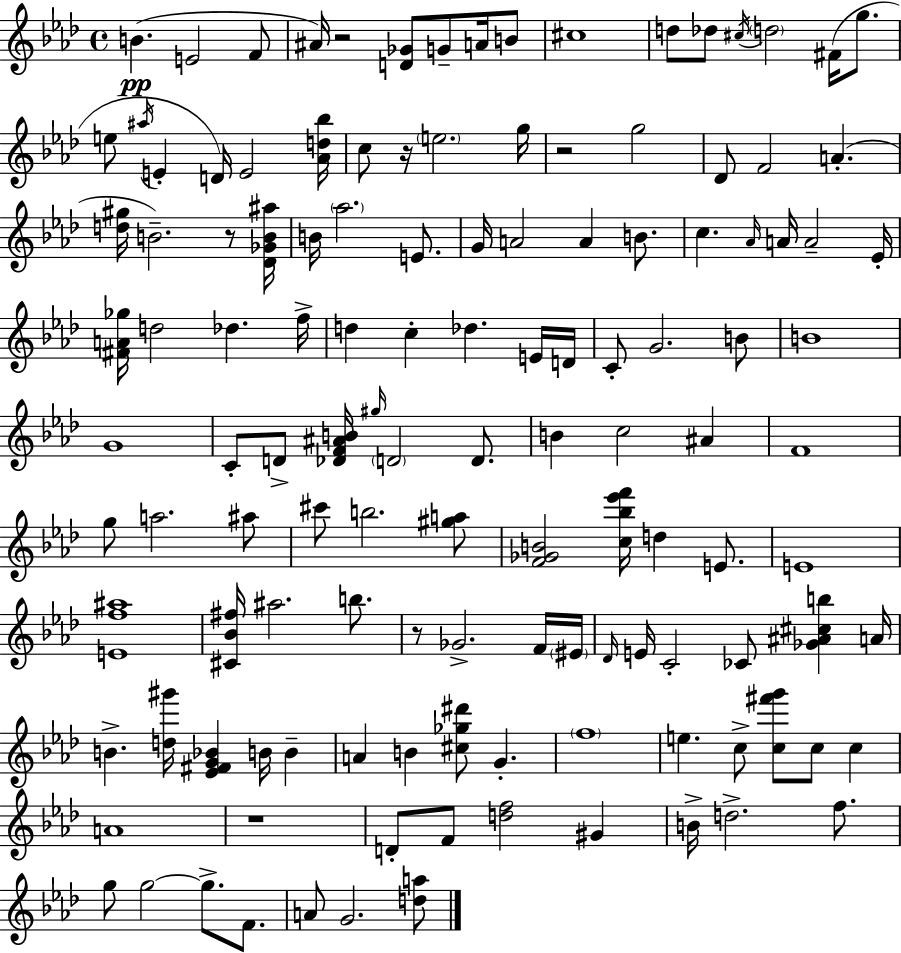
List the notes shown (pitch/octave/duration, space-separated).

B4/q. E4/h F4/e A#4/s R/h [D4,Gb4]/e G4/e A4/s B4/e C#5/w D5/e Db5/e {C#5/s} D5/h F#4/s G5/e. E5/e {A#5/s} E4/q D4/s E4/h [Ab4,D5,Bb5]/s C5/e R/s E5/h. G5/s R/h G5/h Db4/e F4/h A4/q. [D5,G#5]/s B4/h. R/e [Db4,Gb4,B4,A#5]/s B4/s Ab5/h. E4/e. G4/s A4/h A4/q B4/e. C5/q. {Ab4/s} A4/s A4/h Eb4/s [F#4,A4,Gb5]/s D5/h Db5/q. F5/s D5/q C5/q Db5/q. E4/s D4/s C4/e G4/h. B4/e B4/w G4/w C4/e D4/e [Db4,F4,A#4,B4]/s {G#5/s} D4/h D4/e. B4/q C5/h A#4/q F4/w G5/e A5/h. A#5/e C#6/e B5/h. [G#5,A5]/e [F4,Gb4,B4]/h [C5,Bb5,Eb6,F6]/s D5/q E4/e. E4/w [E4,F5,A#5]/w [C#4,Bb4,F#5]/s A#5/h. B5/e. R/e Gb4/h. F4/s E#4/s {Db4/s} E4/s C4/h Cb4/e [Gb4,A#4,C#5,B5]/q A4/s B4/q. [D5,G#6]/s [Eb4,F#4,G4,Bb4]/q B4/s B4/q A4/q B4/q [C#5,Gb5,D#6]/e G4/q. F5/w E5/q. C5/e [C5,F#6,G6]/e C5/e C5/q A4/w R/w D4/e F4/e [D5,F5]/h G#4/q B4/s D5/h. F5/e. G5/e G5/h G5/e. F4/e. A4/e G4/h. [D5,A5]/e